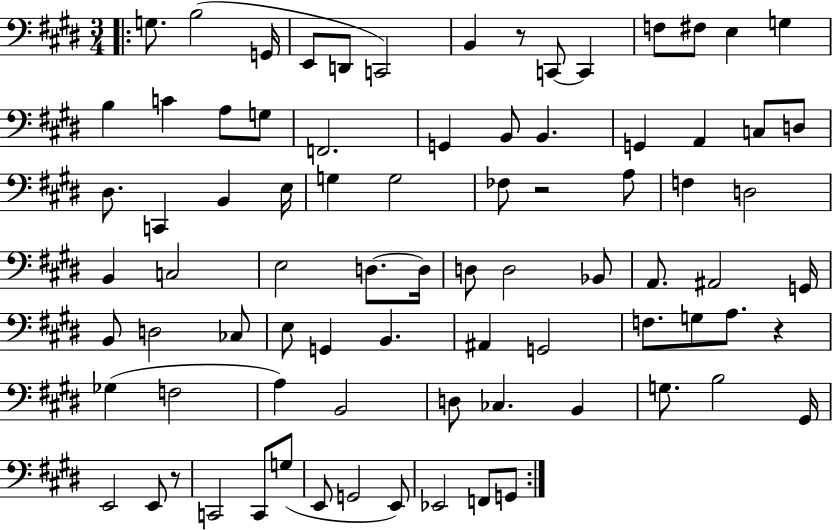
{
  \clef bass
  \numericTimeSignature
  \time 3/4
  \key e \major
  \repeat volta 2 { \bar ".|:" g8. b2( g,16 | e,8 d,8 c,2) | b,4 r8 c,8~ c,4 | f8 fis8 e4 g4 | \break b4 c'4 a8 g8 | f,2. | g,4 b,8 b,4. | g,4 a,4 c8 d8 | \break dis8. c,4 b,4 e16 | g4 g2 | fes8 r2 a8 | f4 d2 | \break b,4 c2 | e2 d8.~ d16 | d8 d2 bes,8 | a,8. ais,2 g,16 | \break b,8 d2 ces8 | e8 g,4 b,4. | ais,4 g,2 | f8. g8 a8. r4 | \break ges4( f2 | a4) b,2 | d8 ces4. b,4 | g8. b2 gis,16 | \break e,2 e,8 r8 | c,2 c,8 g8( | e,8 g,2 e,8) | ees,2 f,8 g,8 | \break }
}